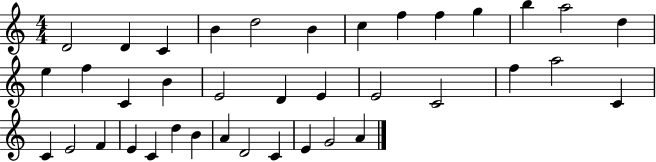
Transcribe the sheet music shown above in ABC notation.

X:1
T:
M:4/4
L:1/8
K:C
D4 D2 C2 | B2 d4 B2 | c2 f2 f2 g2 | b2 a4 d2 |
e2 f2 C2 B2 | E4 D2 E2 | E4 C4 | f2 a4 C2 |
C2 E4 F2 | E2 C2 d2 B2 | A2 D4 C2 | E2 G4 A2 |]